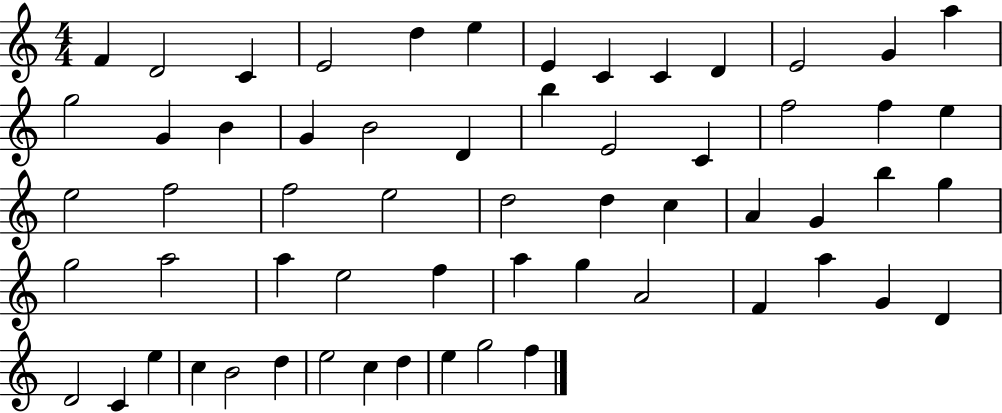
X:1
T:
M:4/4
L:1/8
K:C
F2 D4 C2 | E4 d2 e2 | E2 C2 C2 D2 | E4 G2 a2 |
g4 G2 B2 | G2 B4 D2 | b2 E4 C2 | f4 f2 e2 |
e4 f4 | f4 e4 | d4 d2 c2 | A2 G2 b2 g2 |
g4 a4 | a2 e4 f2 | a2 g2 A4 | F2 a2 G2 D2 |
D4 C2 e2 | c2 B4 d2 | e4 c2 d2 | e2 g4 f2 |]